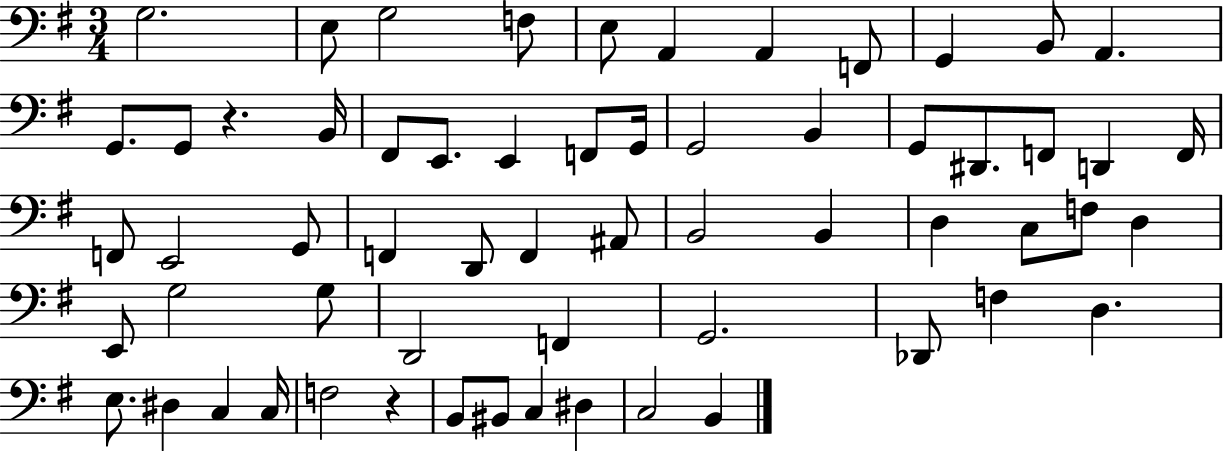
{
  \clef bass
  \numericTimeSignature
  \time 3/4
  \key g \major
  g2. | e8 g2 f8 | e8 a,4 a,4 f,8 | g,4 b,8 a,4. | \break g,8. g,8 r4. b,16 | fis,8 e,8. e,4 f,8 g,16 | g,2 b,4 | g,8 dis,8. f,8 d,4 f,16 | \break f,8 e,2 g,8 | f,4 d,8 f,4 ais,8 | b,2 b,4 | d4 c8 f8 d4 | \break e,8 g2 g8 | d,2 f,4 | g,2. | des,8 f4 d4. | \break e8. dis4 c4 c16 | f2 r4 | b,8 bis,8 c4 dis4 | c2 b,4 | \break \bar "|."
}